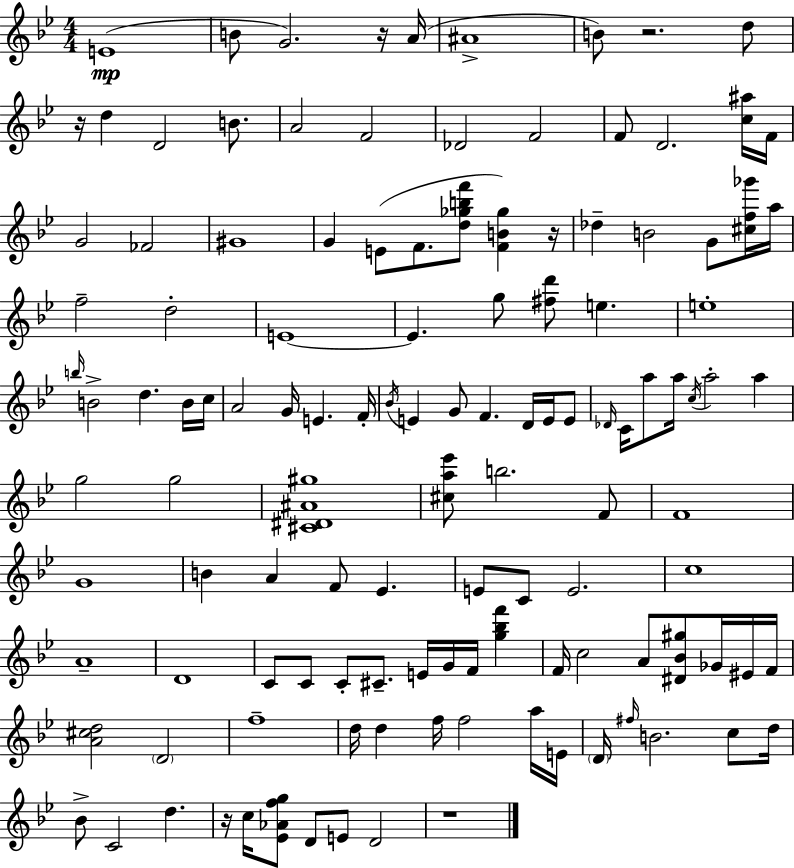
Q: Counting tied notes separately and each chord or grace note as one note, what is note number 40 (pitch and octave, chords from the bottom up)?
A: B5